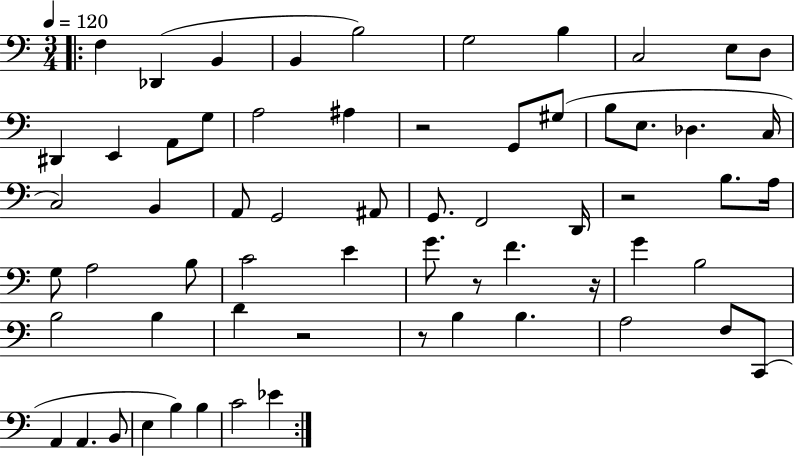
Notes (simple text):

F3/q Db2/q B2/q B2/q B3/h G3/h B3/q C3/h E3/e D3/e D#2/q E2/q A2/e G3/e A3/h A#3/q R/h G2/e G#3/e B3/e E3/e. Db3/q. C3/s C3/h B2/q A2/e G2/h A#2/e G2/e. F2/h D2/s R/h B3/e. A3/s G3/e A3/h B3/e C4/h E4/q G4/e. R/e F4/q. R/s G4/q B3/h B3/h B3/q D4/q R/h R/e B3/q B3/q. A3/h F3/e C2/e A2/q A2/q. B2/e E3/q B3/q B3/q C4/h Eb4/q